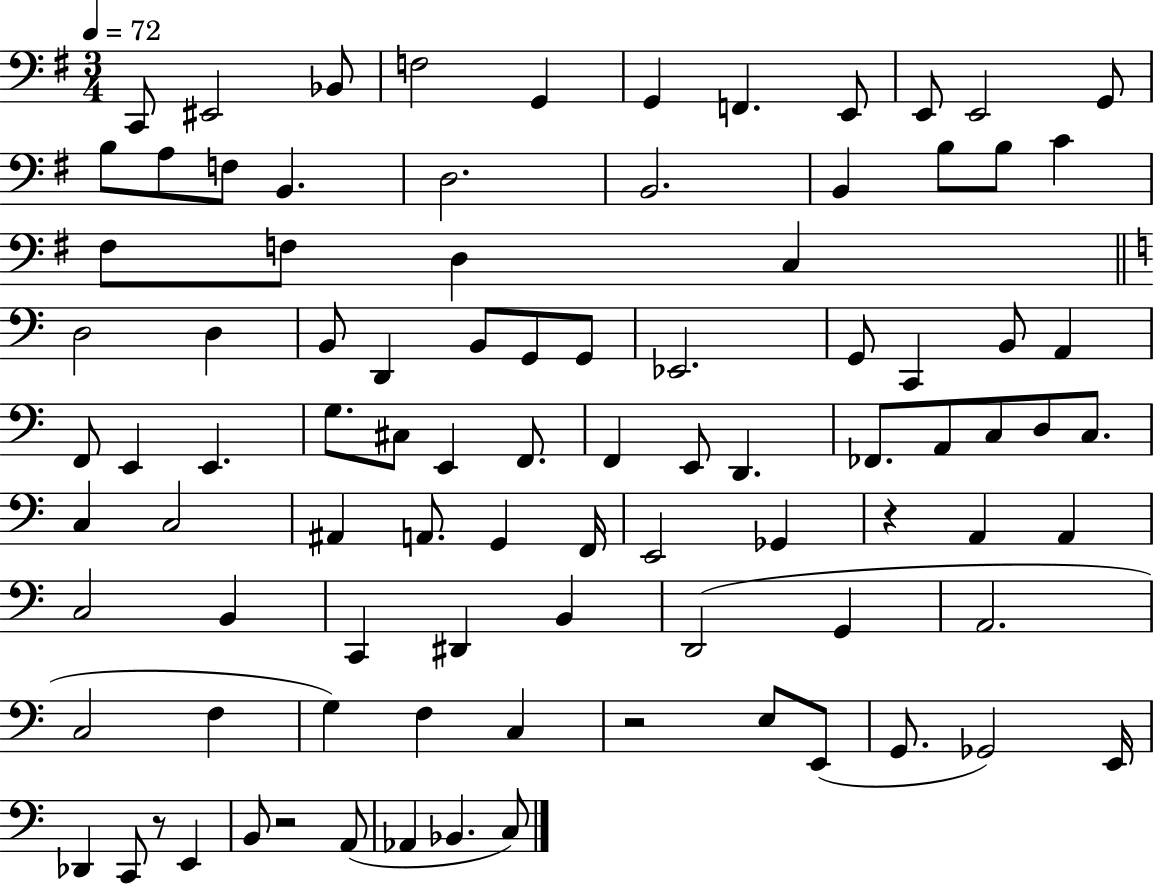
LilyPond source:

{
  \clef bass
  \numericTimeSignature
  \time 3/4
  \key g \major
  \tempo 4 = 72
  c,8 eis,2 bes,8 | f2 g,4 | g,4 f,4. e,8 | e,8 e,2 g,8 | \break b8 a8 f8 b,4. | d2. | b,2. | b,4 b8 b8 c'4 | \break fis8 f8 d4 c4 | \bar "||" \break \key c \major d2 d4 | b,8 d,4 b,8 g,8 g,8 | ees,2. | g,8 c,4 b,8 a,4 | \break f,8 e,4 e,4. | g8. cis8 e,4 f,8. | f,4 e,8 d,4. | fes,8. a,8 c8 d8 c8. | \break c4 c2 | ais,4 a,8. g,4 f,16 | e,2 ges,4 | r4 a,4 a,4 | \break c2 b,4 | c,4 dis,4 b,4 | d,2( g,4 | a,2. | \break c2 f4 | g4) f4 c4 | r2 e8 e,8( | g,8. ges,2) e,16 | \break des,4 c,8 r8 e,4 | b,8 r2 a,8( | aes,4 bes,4. c8) | \bar "|."
}